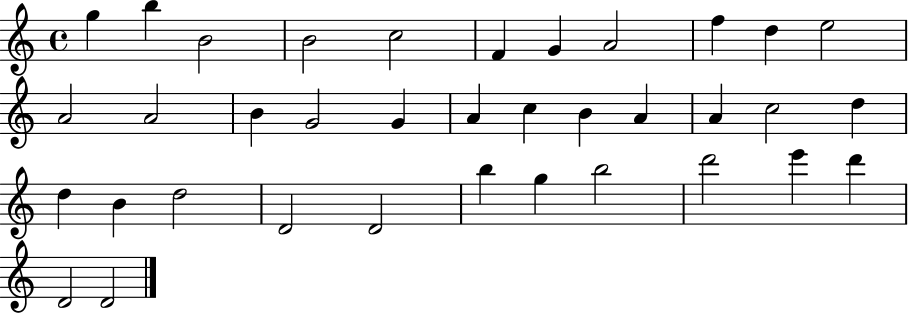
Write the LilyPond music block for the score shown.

{
  \clef treble
  \time 4/4
  \defaultTimeSignature
  \key c \major
  g''4 b''4 b'2 | b'2 c''2 | f'4 g'4 a'2 | f''4 d''4 e''2 | \break a'2 a'2 | b'4 g'2 g'4 | a'4 c''4 b'4 a'4 | a'4 c''2 d''4 | \break d''4 b'4 d''2 | d'2 d'2 | b''4 g''4 b''2 | d'''2 e'''4 d'''4 | \break d'2 d'2 | \bar "|."
}